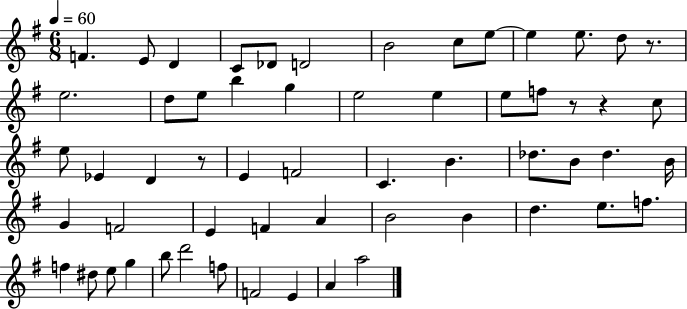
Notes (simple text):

F4/q. E4/e D4/q C4/e Db4/e D4/h B4/h C5/e E5/e E5/q E5/e. D5/e R/e. E5/h. D5/e E5/e B5/q G5/q E5/h E5/q E5/e F5/e R/e R/q C5/e E5/e Eb4/q D4/q R/e E4/q F4/h C4/q. B4/q. Db5/e. B4/e Db5/q. B4/s G4/q F4/h E4/q F4/q A4/q B4/h B4/q D5/q. E5/e. F5/e. F5/q D#5/e E5/e G5/q B5/e D6/h F5/e F4/h E4/q A4/q A5/h